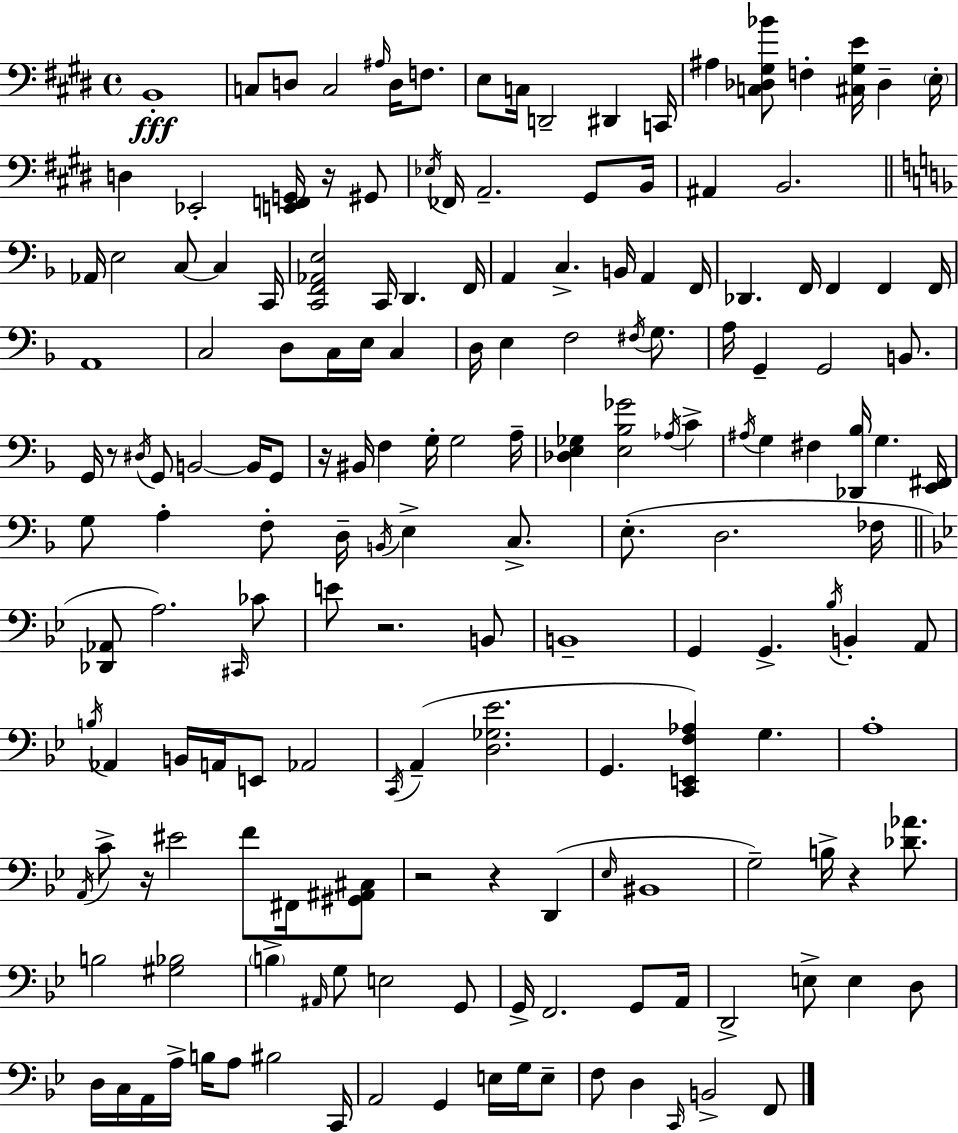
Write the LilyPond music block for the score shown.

{
  \clef bass
  \time 4/4
  \defaultTimeSignature
  \key e \major
  b,1-.\fff | c8 d8 c2 \grace { ais16 } d16 f8. | e8 c16 d,2-- dis,4 c,16 | ais4 <c des gis bes'>8 f4-. <cis gis e'>16 des4-- \parenthesize e16-. | \break d4 ees,2-. <e, f, g,>16 r16 gis,8 | \acciaccatura { ees16 } fes,16 a,2.-- gis,8 b,16 | ais,4 b,2. | \bar "||" \break \key f \major aes,16 e2 c8~ c4 c,16 | <c, f, aes, e>2 c,16 d,4. f,16 | a,4 c4.-> b,16 a,4 f,16 | des,4. f,16 f,4 f,4 f,16 | \break a,1 | c2 d8 c16 e16 c4 | d16 e4 f2 \acciaccatura { fis16 } g8. | a16 g,4-- g,2 b,8. | \break g,16 r8 \acciaccatura { dis16 } g,8 b,2~ b,16 g,8 | r16 bis,16 f4 g16-. g2 a16-- | <des e ges>4 <e bes ges'>2 \acciaccatura { aes16 } c'4-> | \acciaccatura { ais16 } g4 fis4 <des, bes>16 g4. <e, fis,>16 | \break g8 a4-. f8-. d16-- \acciaccatura { b,16 } e4-> c8.-> | e8.-.( d2. fes16 | \bar "||" \break \key bes \major <des, aes,>8 a2.) \grace { cis,16 } ces'8 | e'8 r2. b,8 | b,1-- | g,4 g,4.-> \acciaccatura { bes16 } b,4-. a,8 | \break \acciaccatura { b16 } aes,4 b,16 a,16 e,8 aes,2 | \acciaccatura { c,16 }( a,4-- <d ges ees'>2. | g,4. <c, e, f aes>4) g4. | a1-. | \break \acciaccatura { a,16 } c'8-> r16 eis'2 f'8 fis,16 <gis, ais, cis>8 | r2 r4 d,4( | \grace { ees16 } bis,1 | g2--) b16-> r4 <des' aes'>8. | \break b2 <gis bes>2 | \parenthesize b4-> \grace { ais,16 } g8 e2 g,8 | g,16-> f,2. g,8 a,16 | d,2-> e8-> e4 d8 | \break d16 c16 a,16 a16-> b16 a8 bis2 c,16 | a,2 g,4 e16 g16 e8-- | f8 d4 \grace { c,16 } b,2-> f,8 | \bar "|."
}